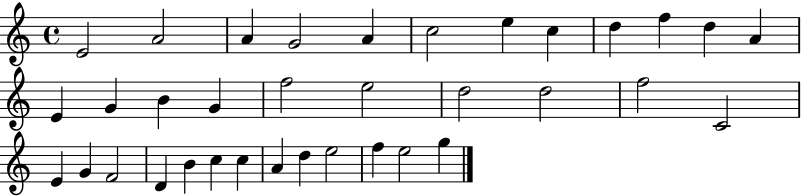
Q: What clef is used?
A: treble